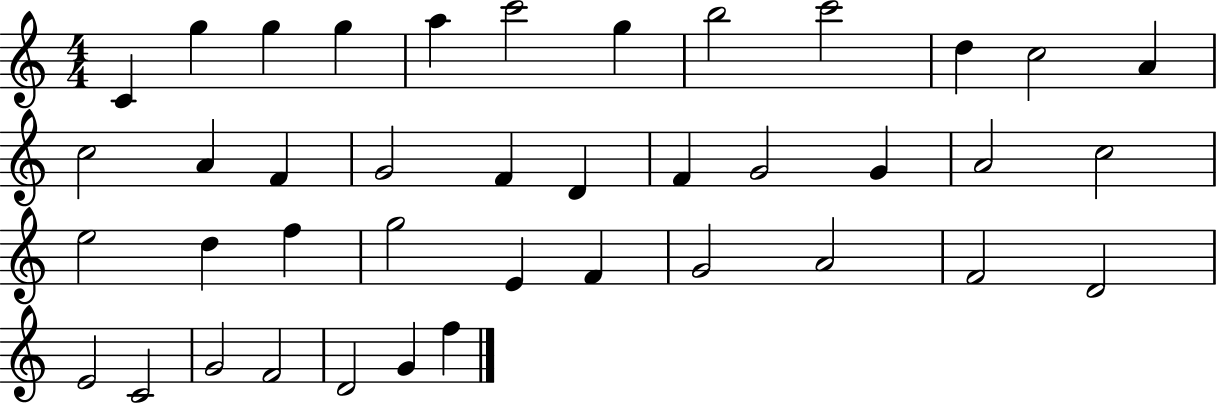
{
  \clef treble
  \numericTimeSignature
  \time 4/4
  \key c \major
  c'4 g''4 g''4 g''4 | a''4 c'''2 g''4 | b''2 c'''2 | d''4 c''2 a'4 | \break c''2 a'4 f'4 | g'2 f'4 d'4 | f'4 g'2 g'4 | a'2 c''2 | \break e''2 d''4 f''4 | g''2 e'4 f'4 | g'2 a'2 | f'2 d'2 | \break e'2 c'2 | g'2 f'2 | d'2 g'4 f''4 | \bar "|."
}